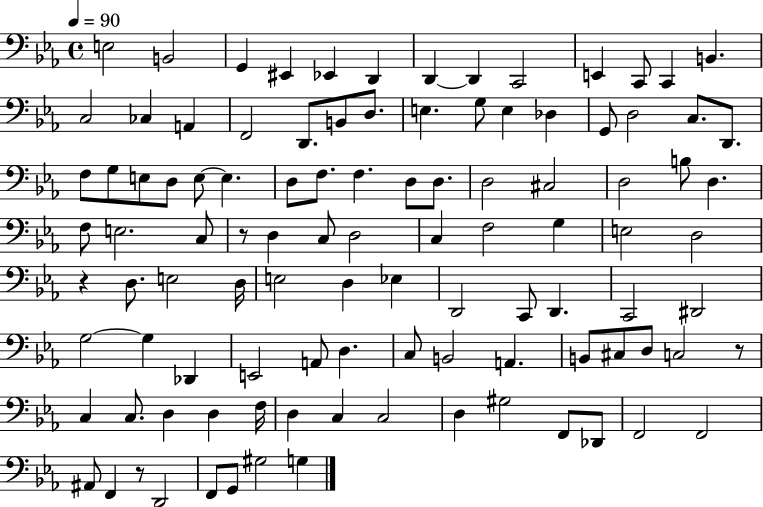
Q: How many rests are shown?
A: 4